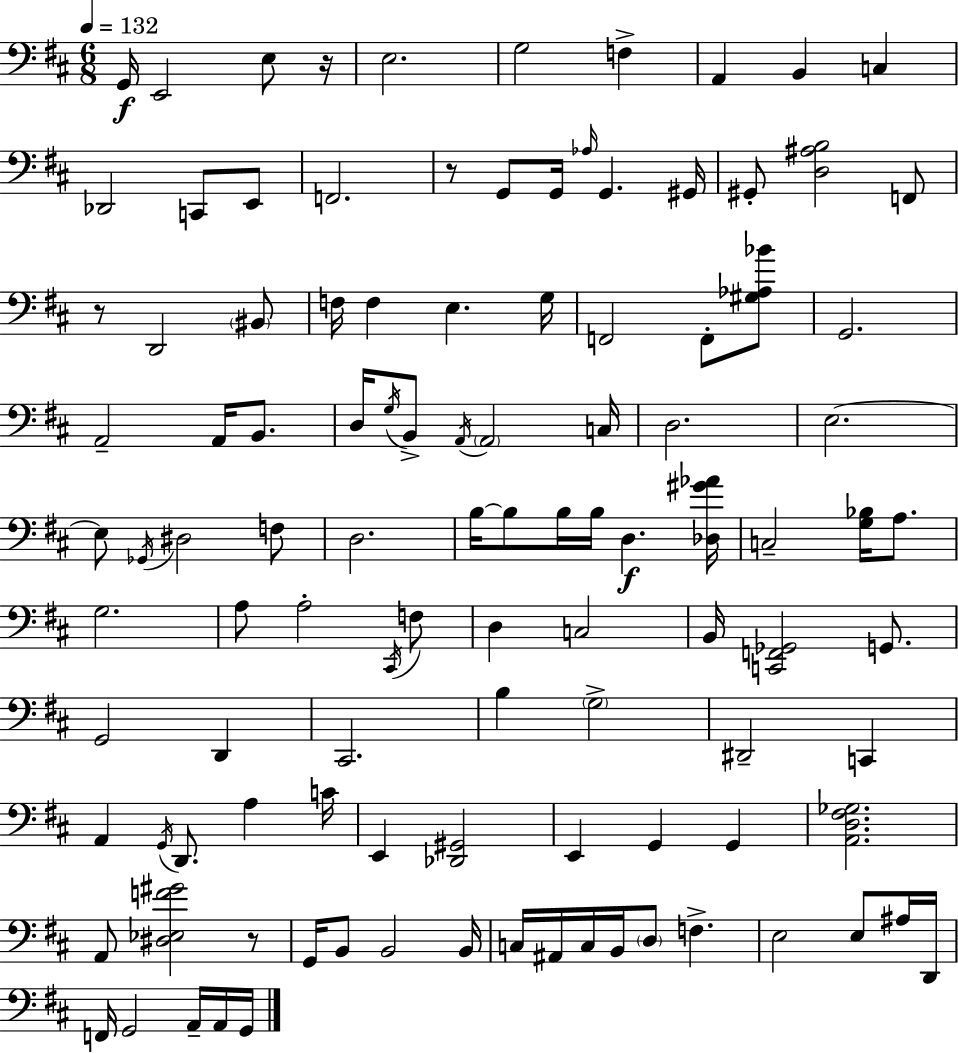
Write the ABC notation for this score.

X:1
T:
M:6/8
L:1/8
Q:1/4=132
K:D clef=bass
!f!G,,/2 E,,4 E, z/2 | E,6 | G,4 !accent!=F,2 | A,,2 B,,2 =C,2 |
_D,,4 =C,, E,, | =F,,6 | z G,, G,,/2 {_A,/2} G,,3 ^G,,/2 | .^G,, [D,^A,B,]4 =F,, |
z D,,4 ^B,, | =F,/2 =F,2 E,3 G,/2 | =F,,4 .=F,, [^G,_A,_B] | G,,6 |
!tenuto!A,,4 A,,/2 B,,3/2 | D,/2 {/G,/2} !accent!B,, {/A,,/2} A,,4 =C,/2 | D,6 | E,6- |
E, {/_G,,/2} ^D,4 =F, | D,6 | B,/2- B, B,/2 B,/2 !f!D,3 [_D,^G_A]/2 | !tenuto!=C,4 [G,_B,]/2 A,3/2 |
G,6 | A, .A,4 {/C,,/2} =F, | D,2 =C,4 | B,,/2 [=C,,=F,,_G,,]4 =G,,3/2 |
G,,4 D,,2 | C,,6 | B,2 !accent!G,4 | !tenuto!^D,,4 =C,,2 |
A,,2 {/G,,/2} D,,3/2 A,2 =C/2 | E,,2 [_D,,^G,,]4 | E,,2 G,,2 G,,2 | [A,,D,F,_G,]6 |
A,, [^D,_E,=F^G]4 z | G,,/2 B,, B,,4 B,,/2 | =C,/2 ^A,,/2 =C,/2 B,,/2 D, !accent!=F,3 | E,4 E, ^A,/2 D,,/2 |
=F,,/2 G,,4 !tenuto!A,,/2 A,,/2 G,,/2 |]